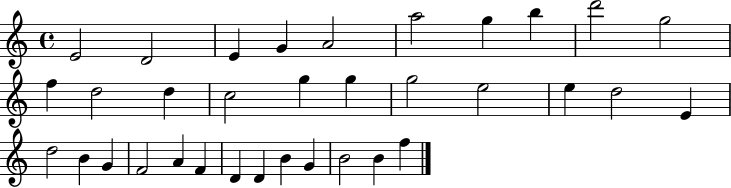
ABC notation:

X:1
T:
M:C
L:1/8
K:C
E4 D4 | E2 G2 A4 | a4 g2 b2 | d'4 g4 |
f2 d4 d2 | c4 g2 g2 | g4 e4 | e2 d4 E2 |
d4 B2 G2 | F4 A2 F2 | D2 D2 B2 G2 | B4 B2 f2 |]